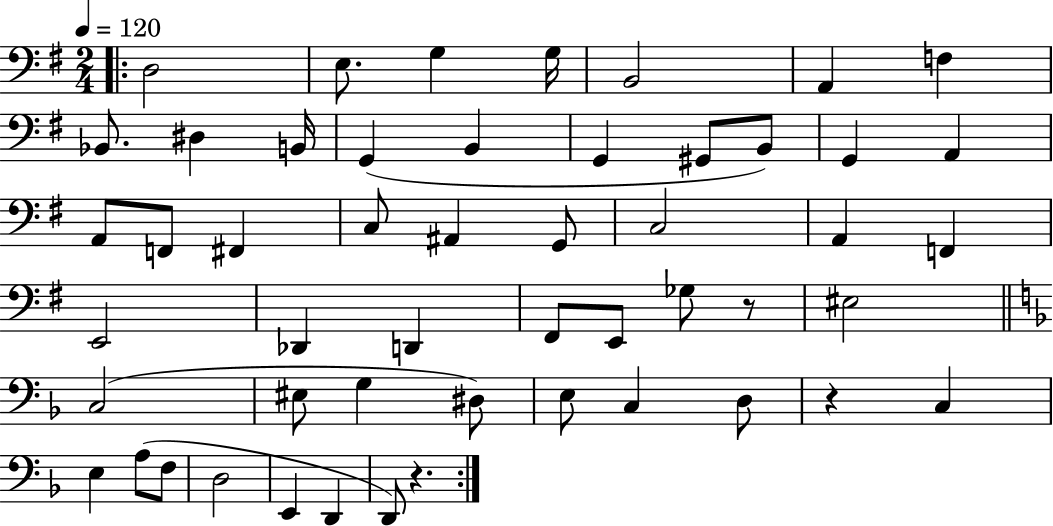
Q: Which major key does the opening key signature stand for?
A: G major